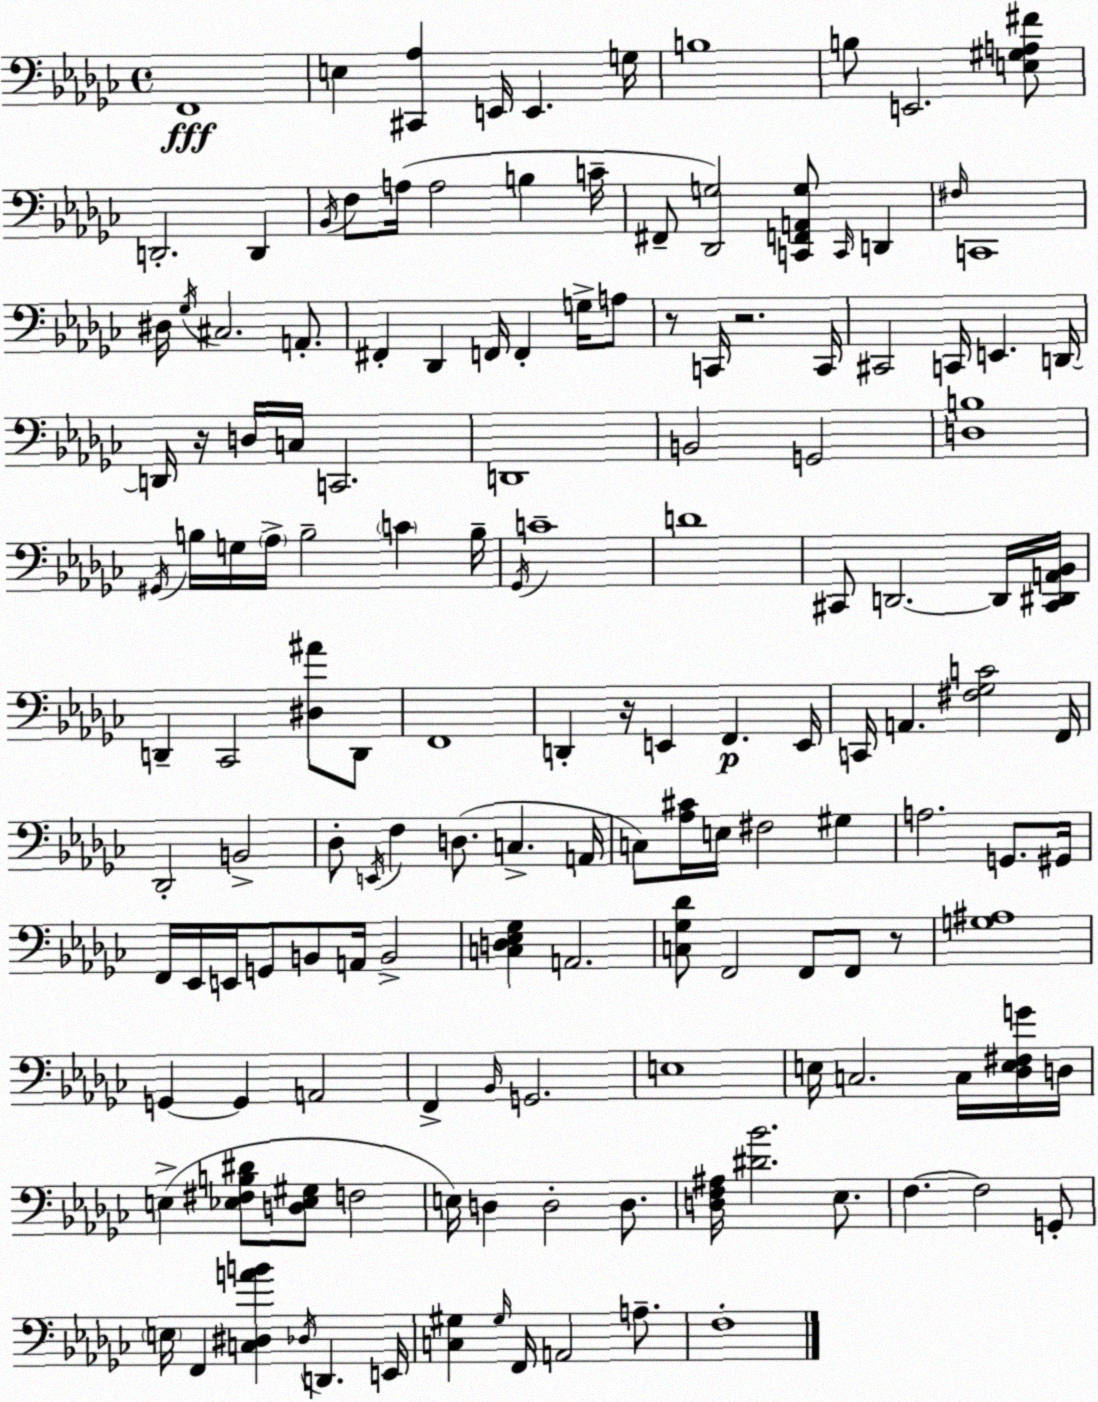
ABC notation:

X:1
T:
M:C
L:1/8
K:Ebm clef=bass
!fff!F,,8 | =E,2 [^C,,A,]2 =E,,/2 =E,,3 =G,/2 | =B,8 | =B, =E,,6 [=E,^G,=A,^F] |
.=D,,6 =D,,2 | {/B,,/2} F, (=A,/2 =A,4 =B,2 !tenuto!=C/2 | !tenuto!^F,, [D,,=G,]4) [=C,,=F,,=A,,=G,] {=C,,/2} =D,,2 | {^F,/2} =C,,8 |
^D,/2 {/G,/2} ^C,6 .=A,,3/2 | .^F,,2 D,,2 =F,,/2 .=F,,2 !accent!=G,/2 =A, | z =C,,/2 z6 =C,,/2 | ^C,,4 =C,,/2 =E,,3 =D,,/2- |
=D,,/2 z/2 =D,/2 =C,/2 =C,,6 | =D,,8 | =B,,4 =G,,4 | [=D,=B,]8 |
{/^G,,/2} =B,/2 =G,/2 !accent!A,/2 !tenuto!=B,4 =C2 !tenuto!=B,/2 | {/G,,/2} !tenuto!=C8 | =D8 | ^C,, =D,,6- =D,,/2 [^C,,^D,,=A,,B,,]/2 |
!tenuto!=D,,2 C,,4 [^D,^A] =D,, | F,,8 | .=D,,2 z/2 =E,,2 !p!F,,3 =E,,/2 | =C,,/2 =A,,3 [^F,G,=C]4 =F,,/2 |
.D,,4 !accent!=B,,4 | .D, {/=E,,/2} F,2 (=D,3/2 !accent!=C,3 =A,,/2 | =C,) [A,^C]/2 =E,/2 ^F,4 ^G,2 | =A,6 =G,,3/2 ^G,,/2 |
F,,/2 E,,/2 =E,,/2 =G,, =B,, =A,,/2 !accent!=B,,4 | [=C,=D,E,G,]2 =A,,6 | [=C,G,D] F,,4 F,, F,, z | [=G,^A,]8 |
=G,,2- =G,,2 =A,,4 | !accent!F,,2 {B,,/2} =G,,6 | =E,8 | =E,/2 =C,6 =C,/2 [D,=E,^F,=G]/2 =D,/2 |
(!accent!=E,2 [_E,^F,=B,^D] [=D,_E,^G,] =F,4 | =E,/2) =D,2 .=D,4 =D,3/2 | [=D,F,^A,]/2 [^DB]6 E,3/2 | F,3- F,4 .=G,, |
=E,/2 F,,2 [=C,^D,=A=B]2 {/_D,/2} =D,,3 =E,,/2 | [=C,^G,]2 {^G,/2} F,,/2 =A,,4 !tenuto!=A,3/2 | .F,8 |]